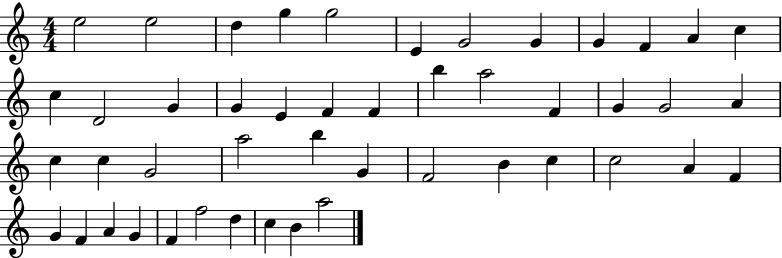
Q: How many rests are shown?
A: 0